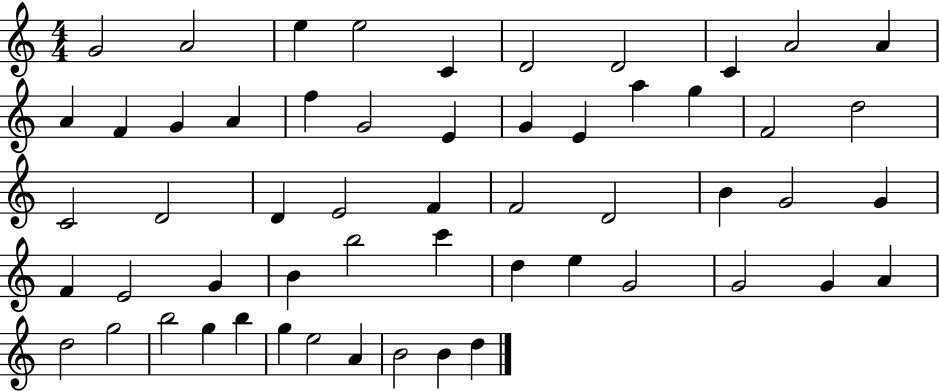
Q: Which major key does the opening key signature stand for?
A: C major